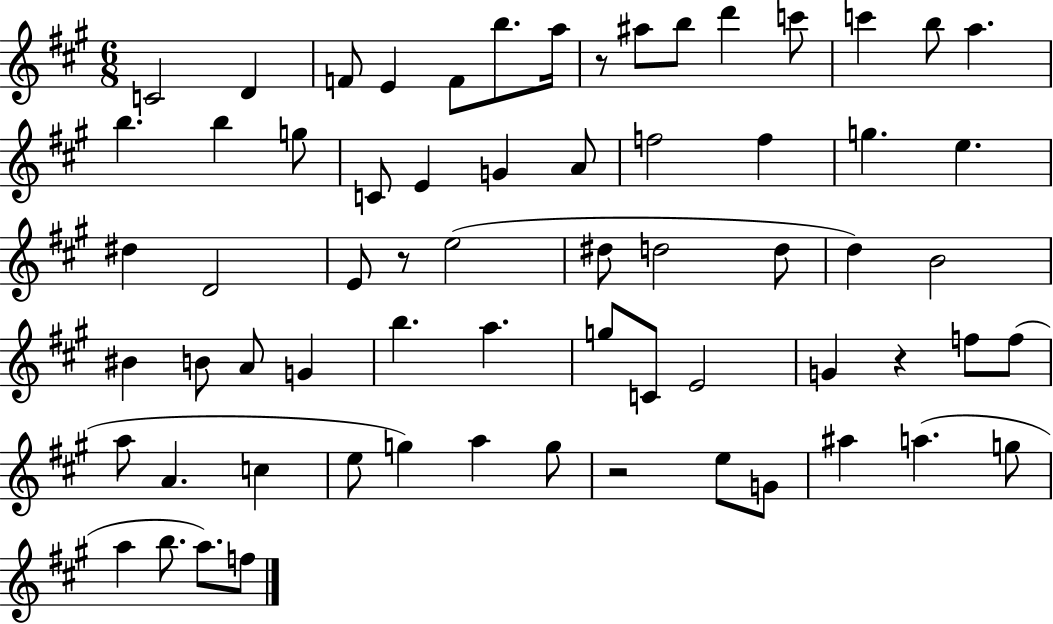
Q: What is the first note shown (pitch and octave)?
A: C4